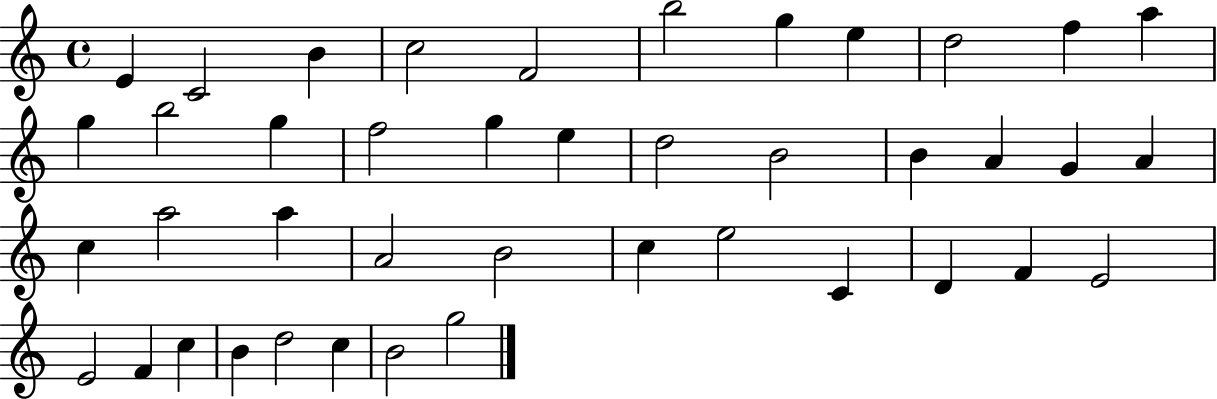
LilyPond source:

{
  \clef treble
  \time 4/4
  \defaultTimeSignature
  \key c \major
  e'4 c'2 b'4 | c''2 f'2 | b''2 g''4 e''4 | d''2 f''4 a''4 | \break g''4 b''2 g''4 | f''2 g''4 e''4 | d''2 b'2 | b'4 a'4 g'4 a'4 | \break c''4 a''2 a''4 | a'2 b'2 | c''4 e''2 c'4 | d'4 f'4 e'2 | \break e'2 f'4 c''4 | b'4 d''2 c''4 | b'2 g''2 | \bar "|."
}